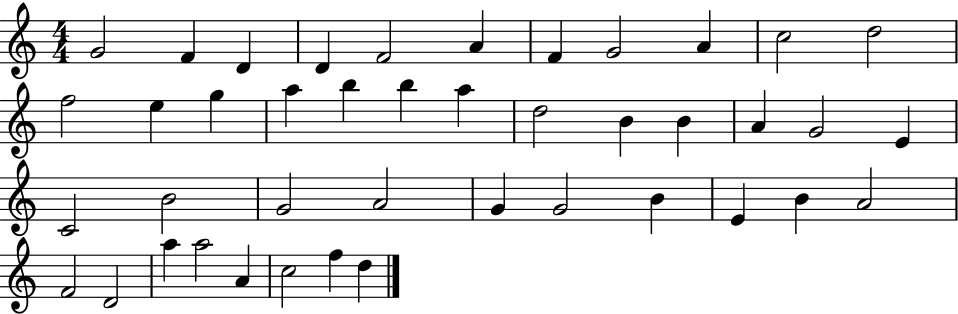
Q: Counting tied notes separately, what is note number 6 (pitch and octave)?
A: A4